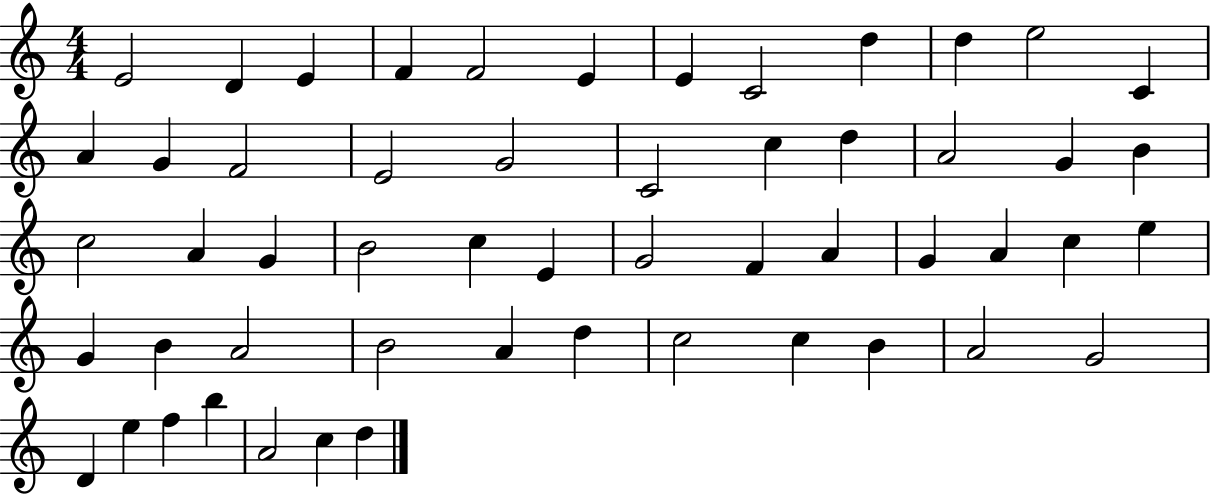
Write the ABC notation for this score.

X:1
T:
M:4/4
L:1/8
K:C
E4 D2 E2 | F2 F4 E2 | E2 C4 d2 | d2 e4 C2 |
A2 G2 F4 | E4 G4 | C4 c2 d2 | A4 G2 B2 |
c4 A2 G2 | B4 c2 E2 | G4 F2 A2 | G2 A2 c2 e2 |
G2 B2 A4 | B4 A2 d2 | c4 c2 B2 | A4 G4 |
D2 e2 f2 b2 | A4 c2 d2 |]